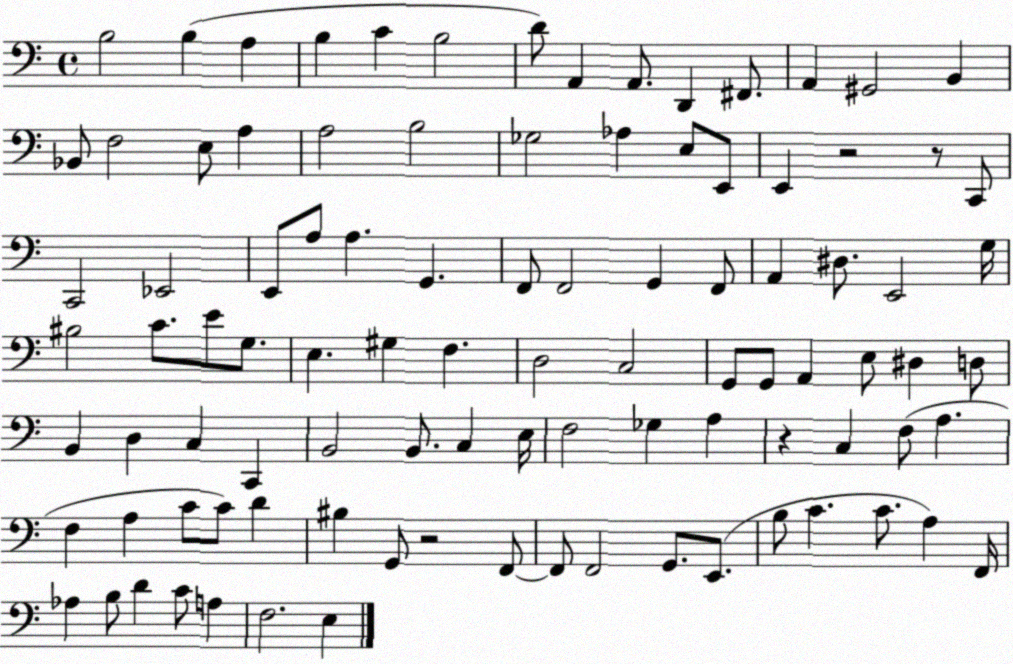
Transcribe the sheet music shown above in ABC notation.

X:1
T:
M:C
L:1/8
K:C clef=bass
B,4 (B,2 A,2 | B,2 C2 B,4 | D) A,,2 A,,3/2 D,,2 ^F,,3/2 | A,,2 ^G,,4 B,,2 |
_B,, F,4 E, A,2 | A,4 B,4 | _G,4 _A,2 E, E,, | E,,2 z4 z C,, |
C,,4 _E,,4 | E,, A, A,3 G,,3 | F,, F,,4 G,,2 F,, | A,,2 ^D,3/2 E,,4 G,/2 |
^B,4 C3/2 E G,3/2 | E,3 ^G,2 F,3 | D,4 C,4 | G,, G,, A,,2 E, ^D,2 =D, |
B,,2 D,2 C,2 C,,2 | B,,4 B,,3/2 C,2 E,/2 | F,4 _G,2 A,2 | z2 C,2 (F, A,3 |
F,2 A,2 C C) D2 | ^B,2 G,, z4 F,,- | F,, F,,4 G,,3/2 (E,,3/2 | B, C3 C3/2 A,2) F,,/2 |
_A,2 B, D2 C =A,2 | F,6 E,2 |]